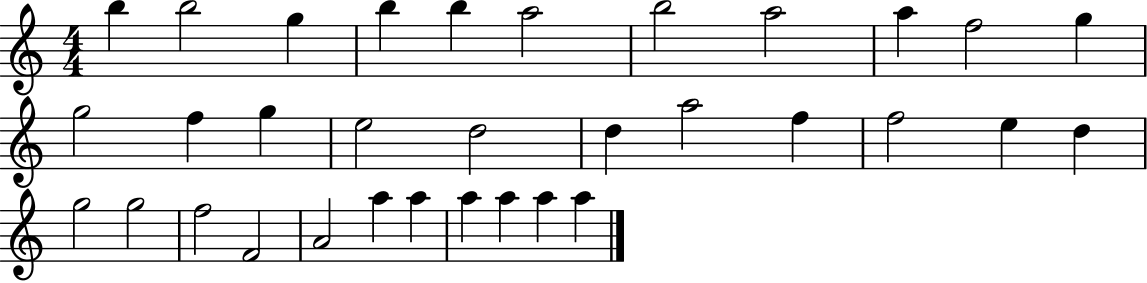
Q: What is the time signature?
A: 4/4